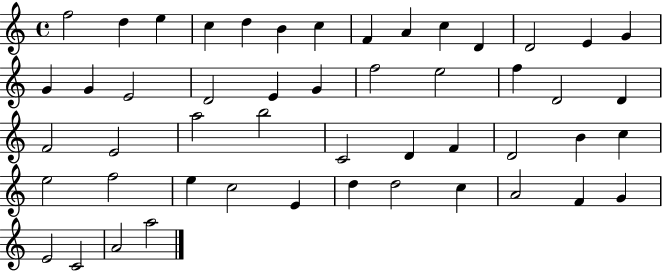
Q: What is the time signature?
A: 4/4